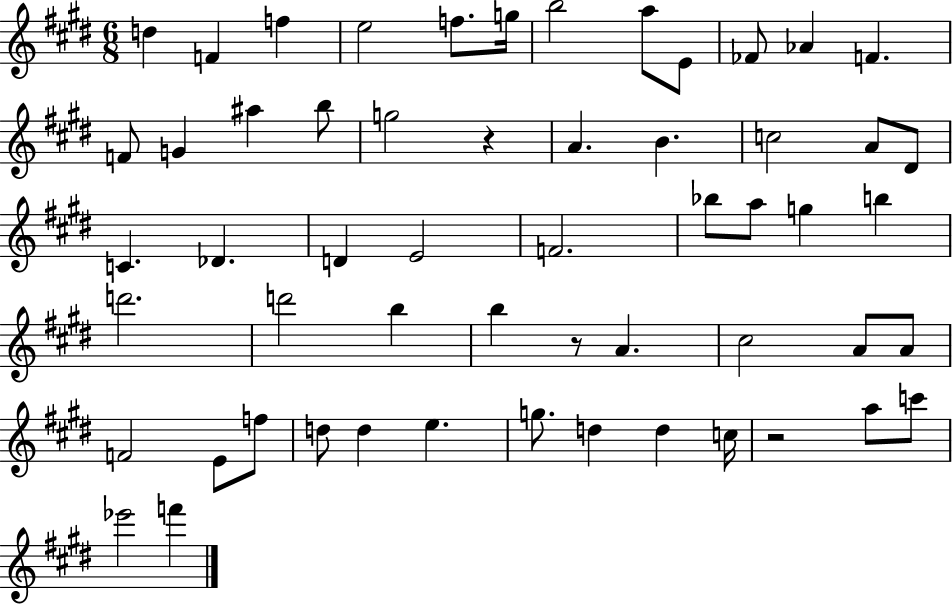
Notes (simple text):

D5/q F4/q F5/q E5/h F5/e. G5/s B5/h A5/e E4/e Fb4/e Ab4/q F4/q. F4/e G4/q A#5/q B5/e G5/h R/q A4/q. B4/q. C5/h A4/e D#4/e C4/q. Db4/q. D4/q E4/h F4/h. Bb5/e A5/e G5/q B5/q D6/h. D6/h B5/q B5/q R/e A4/q. C#5/h A4/e A4/e F4/h E4/e F5/e D5/e D5/q E5/q. G5/e. D5/q D5/q C5/s R/h A5/e C6/e Eb6/h F6/q